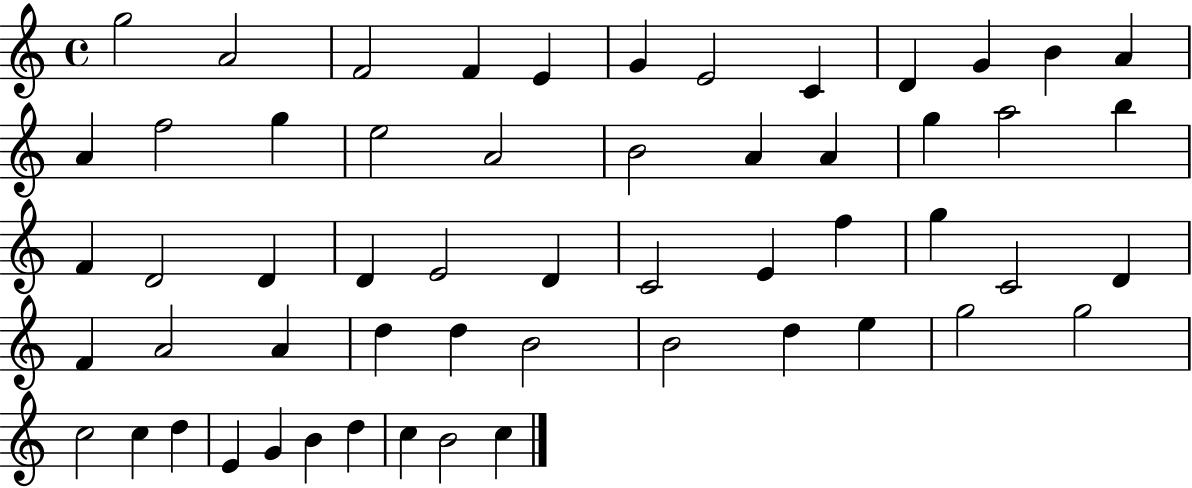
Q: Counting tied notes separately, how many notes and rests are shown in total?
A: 56